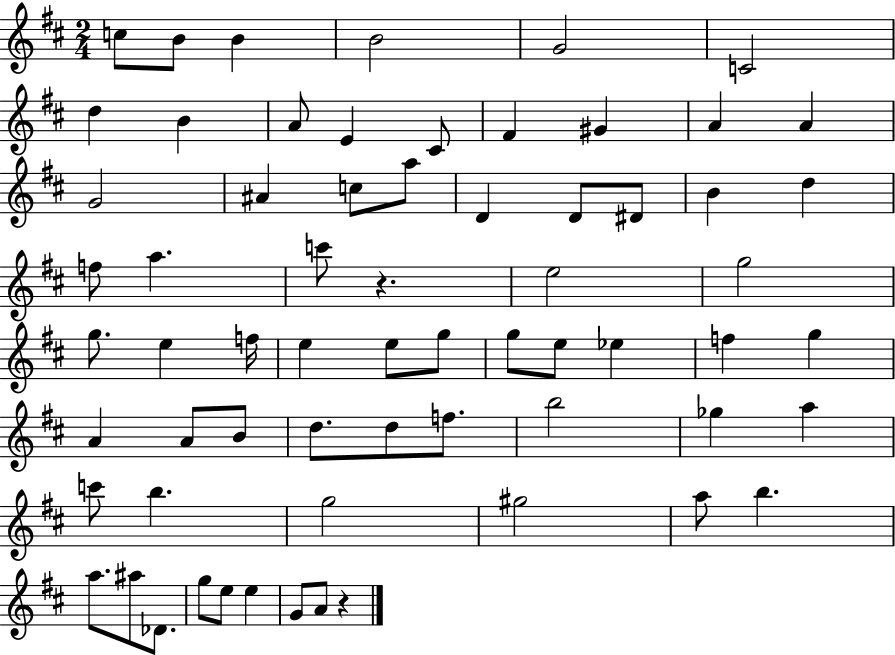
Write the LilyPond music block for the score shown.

{
  \clef treble
  \numericTimeSignature
  \time 2/4
  \key d \major
  c''8 b'8 b'4 | b'2 | g'2 | c'2 | \break d''4 b'4 | a'8 e'4 cis'8 | fis'4 gis'4 | a'4 a'4 | \break g'2 | ais'4 c''8 a''8 | d'4 d'8 dis'8 | b'4 d''4 | \break f''8 a''4. | c'''8 r4. | e''2 | g''2 | \break g''8. e''4 f''16 | e''4 e''8 g''8 | g''8 e''8 ees''4 | f''4 g''4 | \break a'4 a'8 b'8 | d''8. d''8 f''8. | b''2 | ges''4 a''4 | \break c'''8 b''4. | g''2 | gis''2 | a''8 b''4. | \break a''8. ais''8 des'8. | g''8 e''8 e''4 | g'8 a'8 r4 | \bar "|."
}